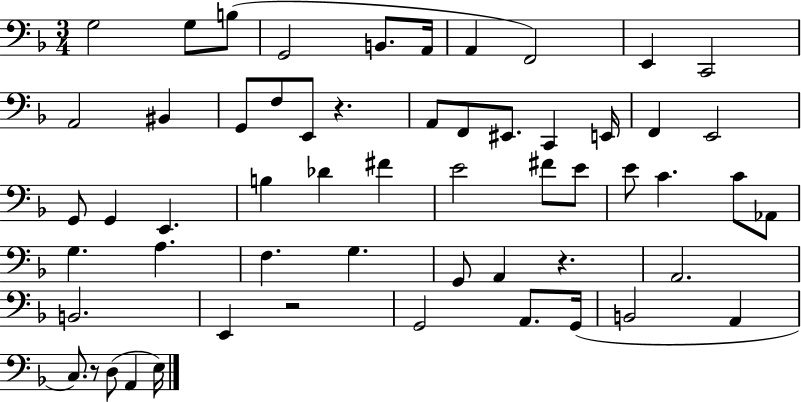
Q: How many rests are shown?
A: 4